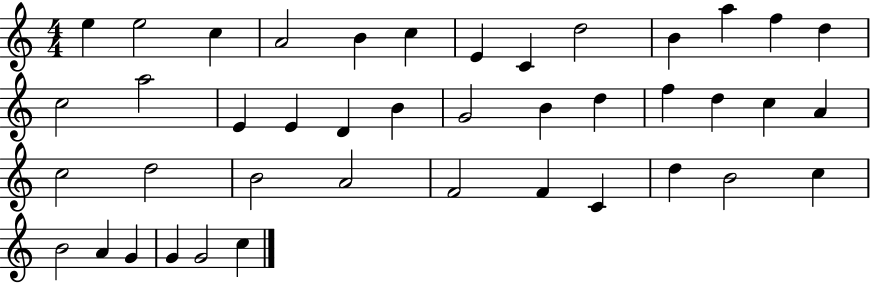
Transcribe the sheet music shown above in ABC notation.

X:1
T:
M:4/4
L:1/8
K:C
e2 e4 c2 | A4 B2 c2 | E2 C2 d4 | B2 a2 f2 d2 |
c4 a4 | E2 E2 D2 B2 | G4 B2 d2 | f2 d2 c2 A2 |
c4 d4 | B4 A4 | F4 F2 C2 | d2 B4 c2 |
B4 A2 G2 | G2 G4 c2 |]